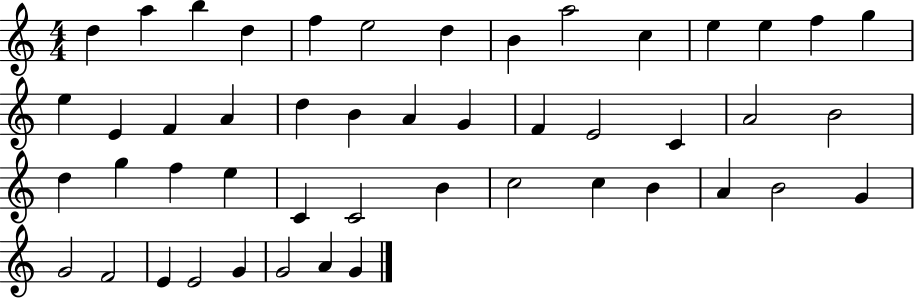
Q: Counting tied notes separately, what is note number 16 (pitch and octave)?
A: E4